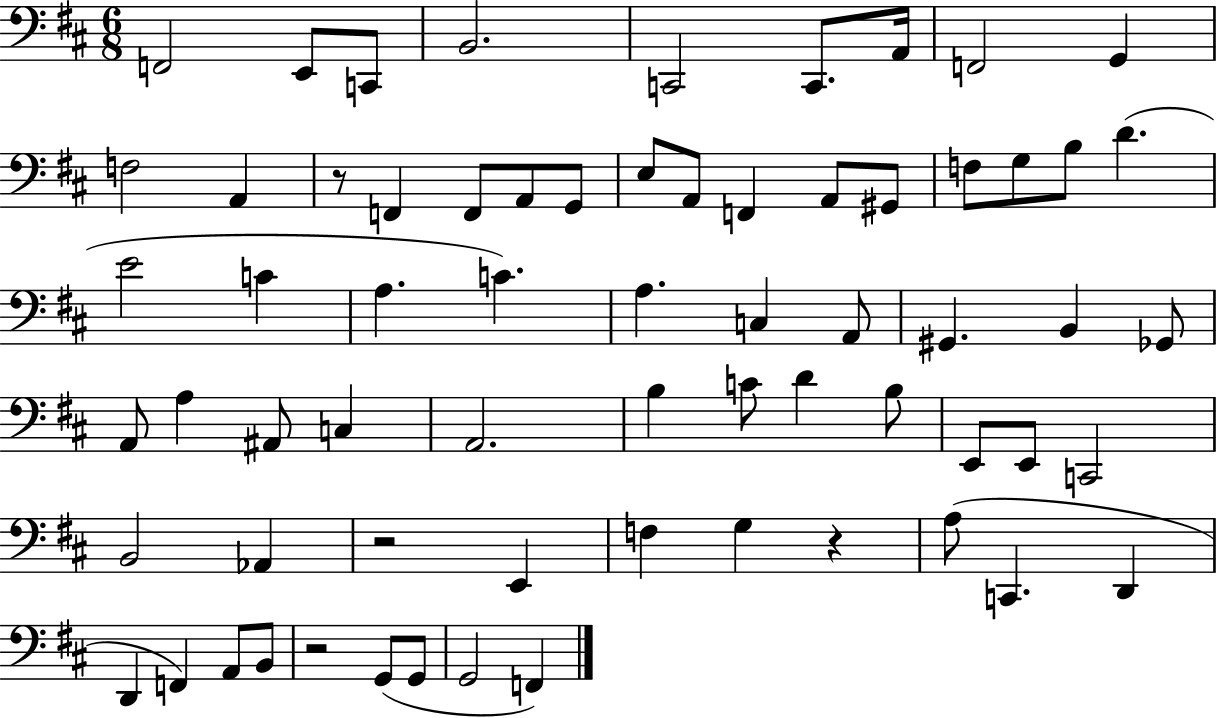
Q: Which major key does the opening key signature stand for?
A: D major